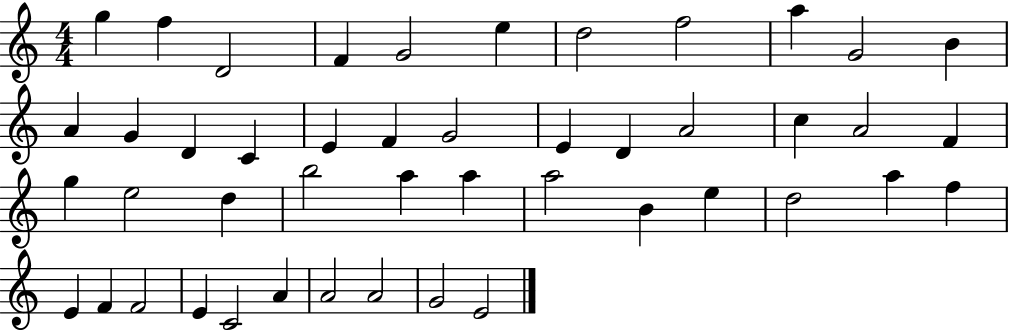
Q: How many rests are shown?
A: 0